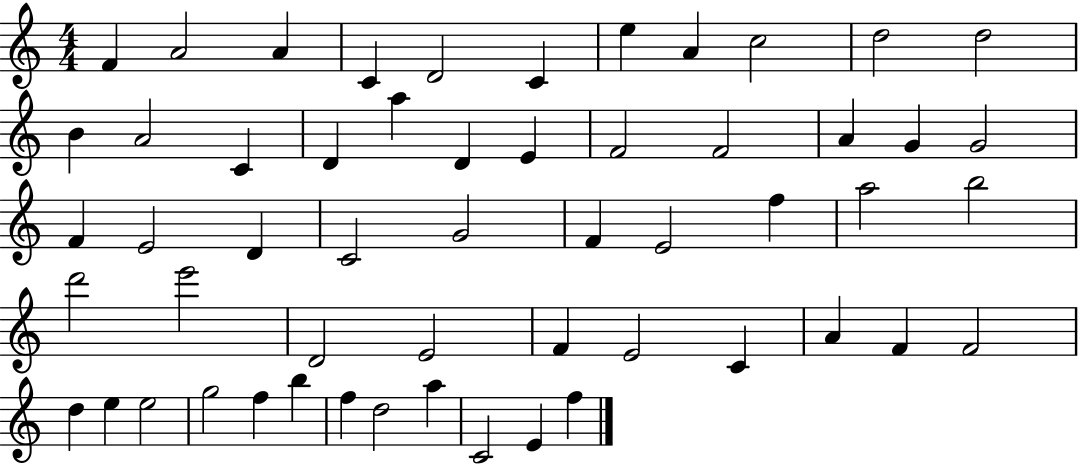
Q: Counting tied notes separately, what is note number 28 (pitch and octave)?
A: G4